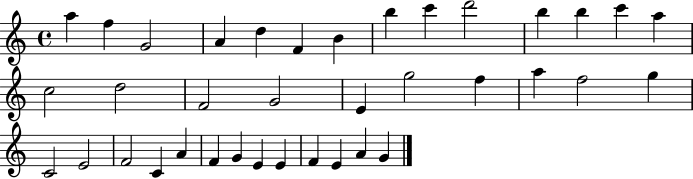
A5/q F5/q G4/h A4/q D5/q F4/q B4/q B5/q C6/q D6/h B5/q B5/q C6/q A5/q C5/h D5/h F4/h G4/h E4/q G5/h F5/q A5/q F5/h G5/q C4/h E4/h F4/h C4/q A4/q F4/q G4/q E4/q E4/q F4/q E4/q A4/q G4/q